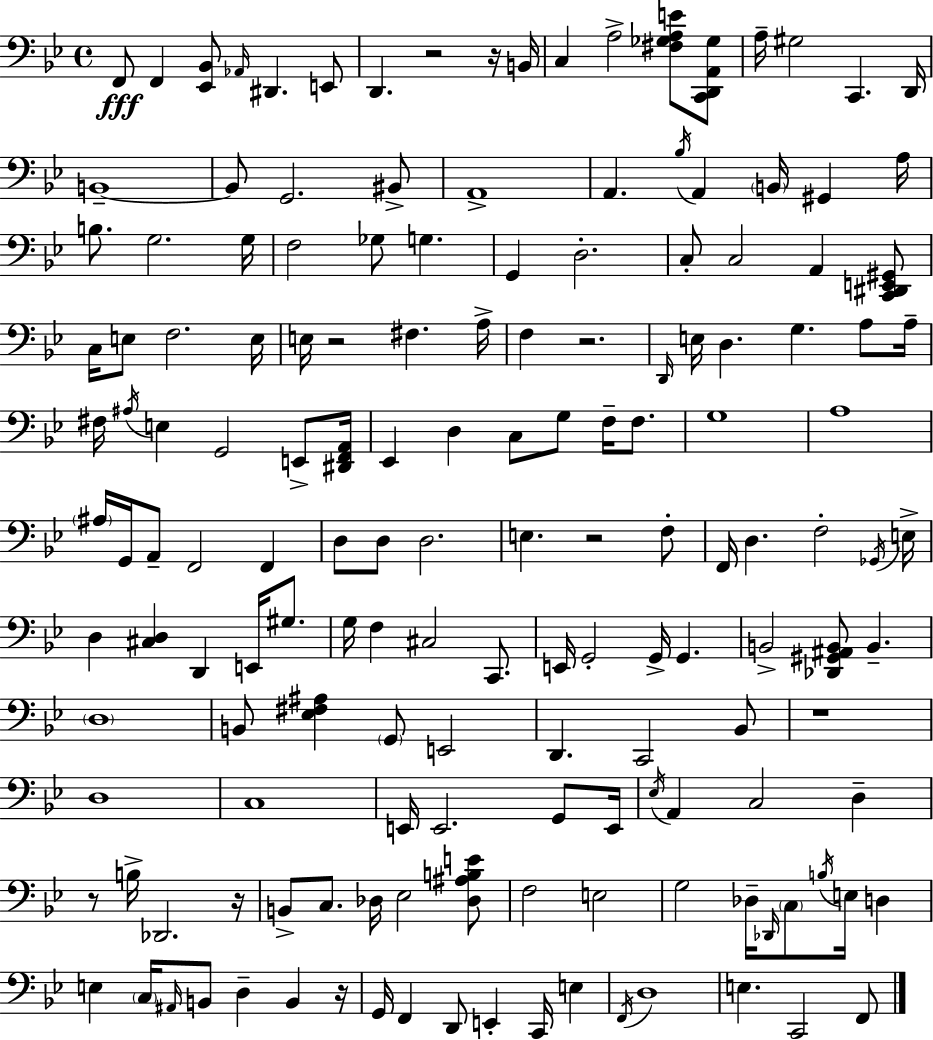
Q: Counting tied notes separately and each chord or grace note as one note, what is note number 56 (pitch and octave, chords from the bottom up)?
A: E3